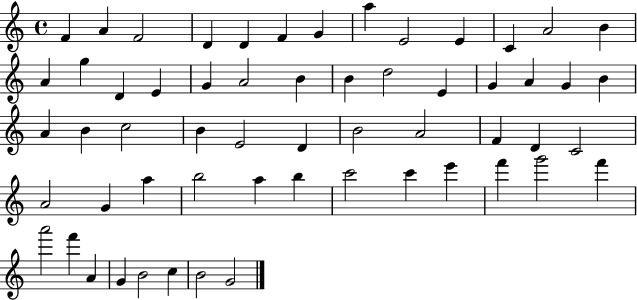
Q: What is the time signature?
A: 4/4